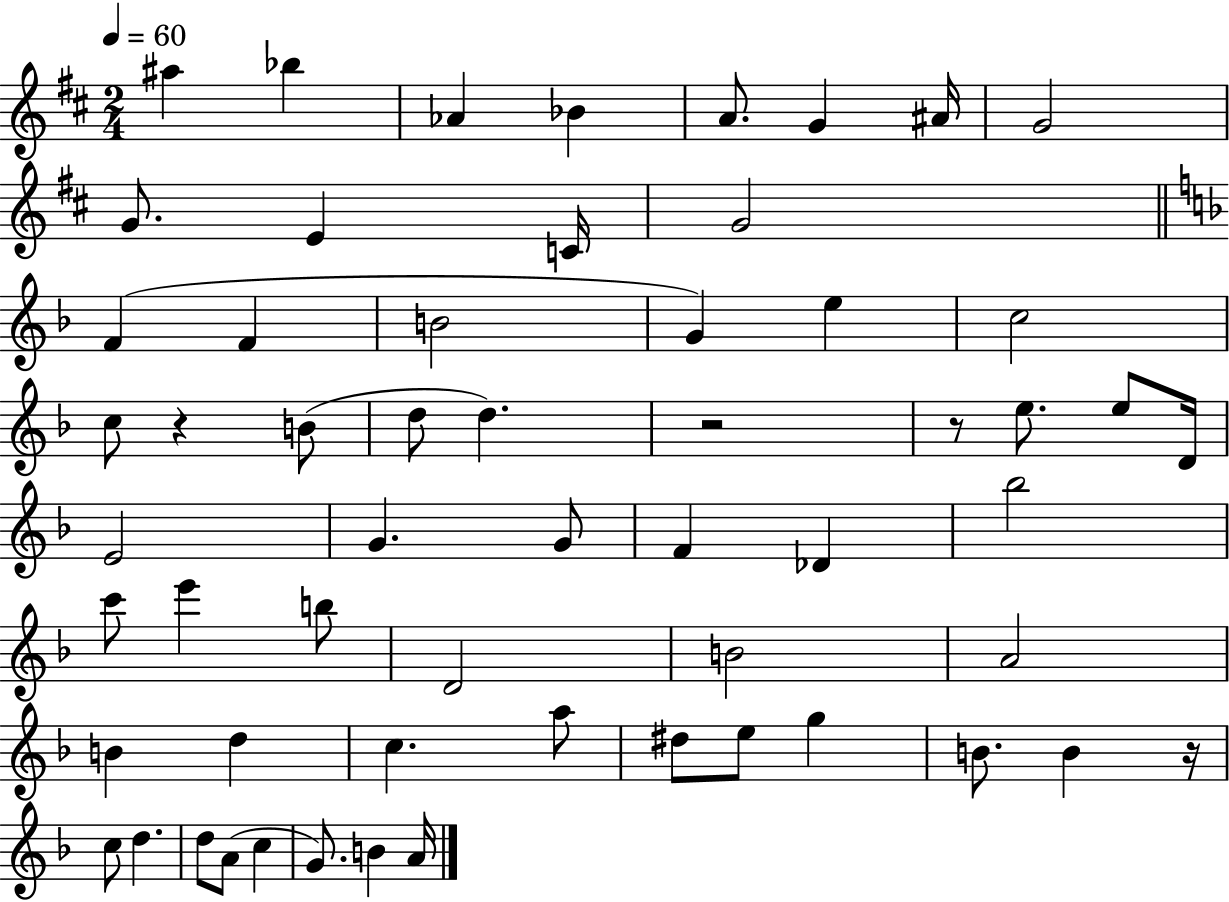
{
  \clef treble
  \numericTimeSignature
  \time 2/4
  \key d \major
  \tempo 4 = 60
  ais''4 bes''4 | aes'4 bes'4 | a'8. g'4 ais'16 | g'2 | \break g'8. e'4 c'16 | g'2 | \bar "||" \break \key f \major f'4( f'4 | b'2 | g'4) e''4 | c''2 | \break c''8 r4 b'8( | d''8 d''4.) | r2 | r8 e''8. e''8 d'16 | \break e'2 | g'4. g'8 | f'4 des'4 | bes''2 | \break c'''8 e'''4 b''8 | d'2 | b'2 | a'2 | \break b'4 d''4 | c''4. a''8 | dis''8 e''8 g''4 | b'8. b'4 r16 | \break c''8 d''4. | d''8 a'8( c''4 | g'8.) b'4 a'16 | \bar "|."
}